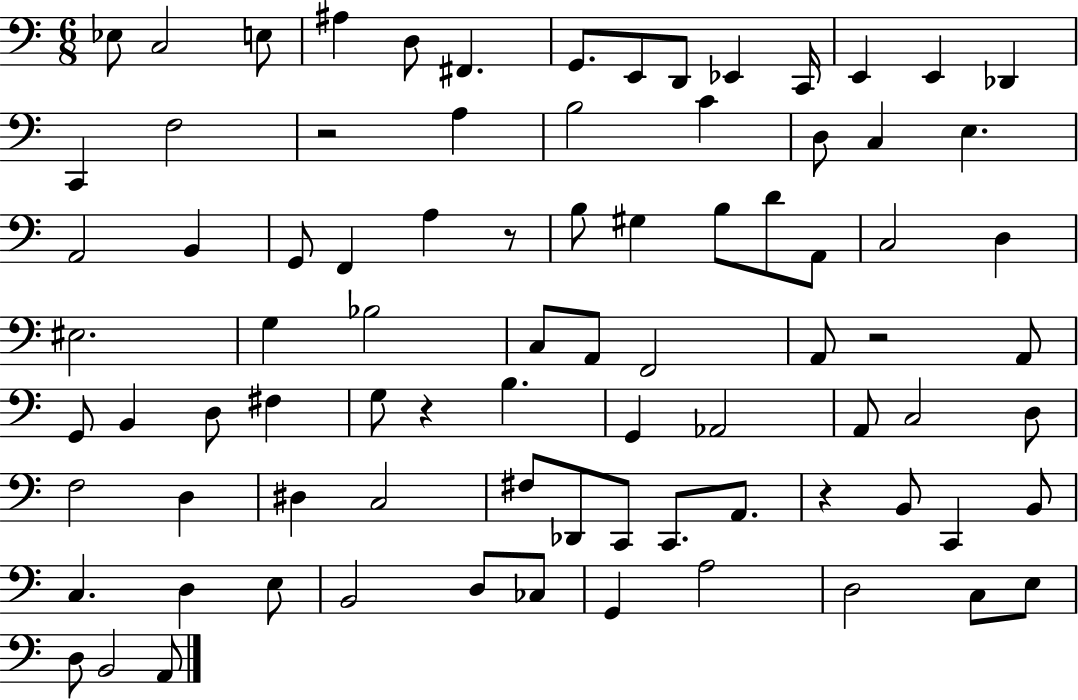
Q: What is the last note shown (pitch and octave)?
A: A2